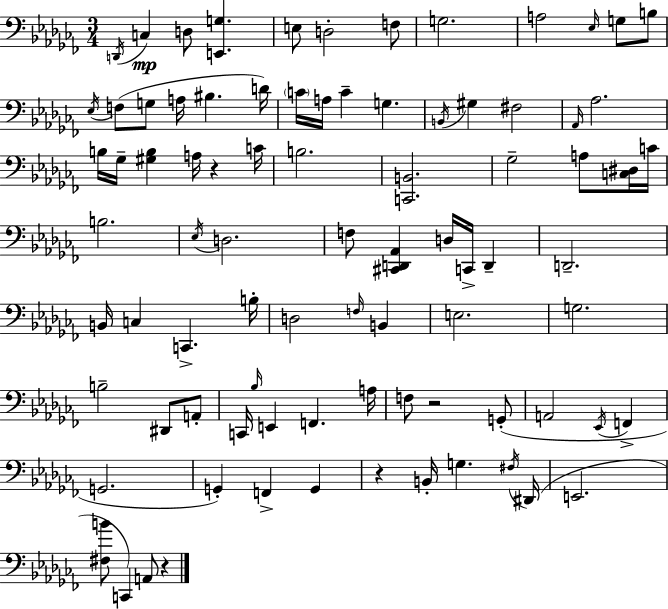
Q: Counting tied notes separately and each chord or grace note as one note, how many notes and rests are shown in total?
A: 85